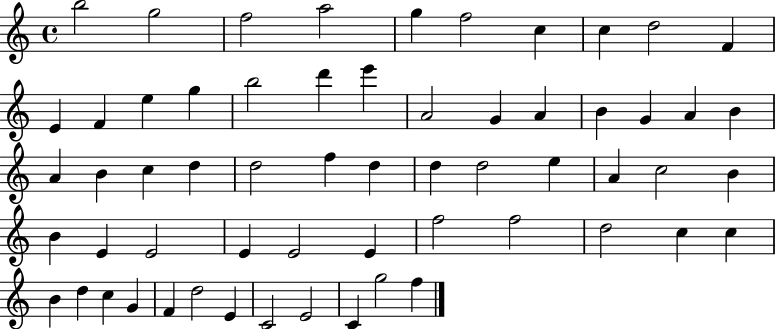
X:1
T:
M:C
L:1/8
K:C
b4 g4 | f4 a4 | g2 f4 c2 | c2 d4 F2 |
E2 F2 e2 g2 | b4 d'2 e'2 | A4 G2 A2 | B2 G2 A2 B2 |
A2 B2 c2 d2 | d4 f2 d2 | d2 d4 e2 | A2 c4 B2 |
B2 E2 E4 | E2 E4 E2 | f4 f4 | d4 c2 c2 |
B2 d2 c2 G2 | F2 d4 E2 | C4 E4 | C2 g4 f2 |]